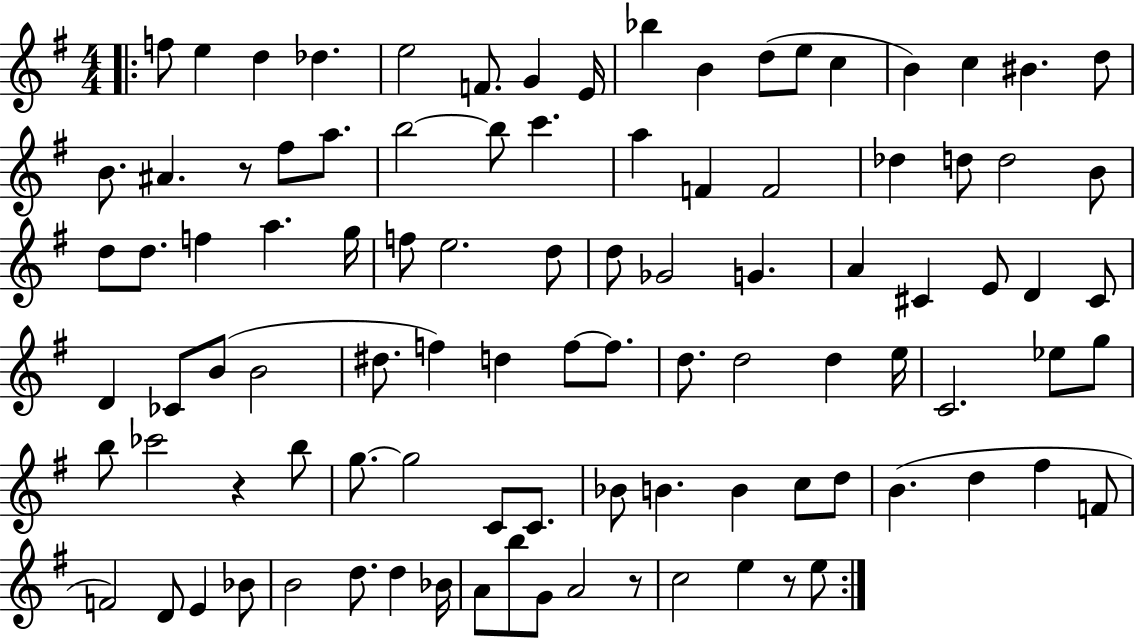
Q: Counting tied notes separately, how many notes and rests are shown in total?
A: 98